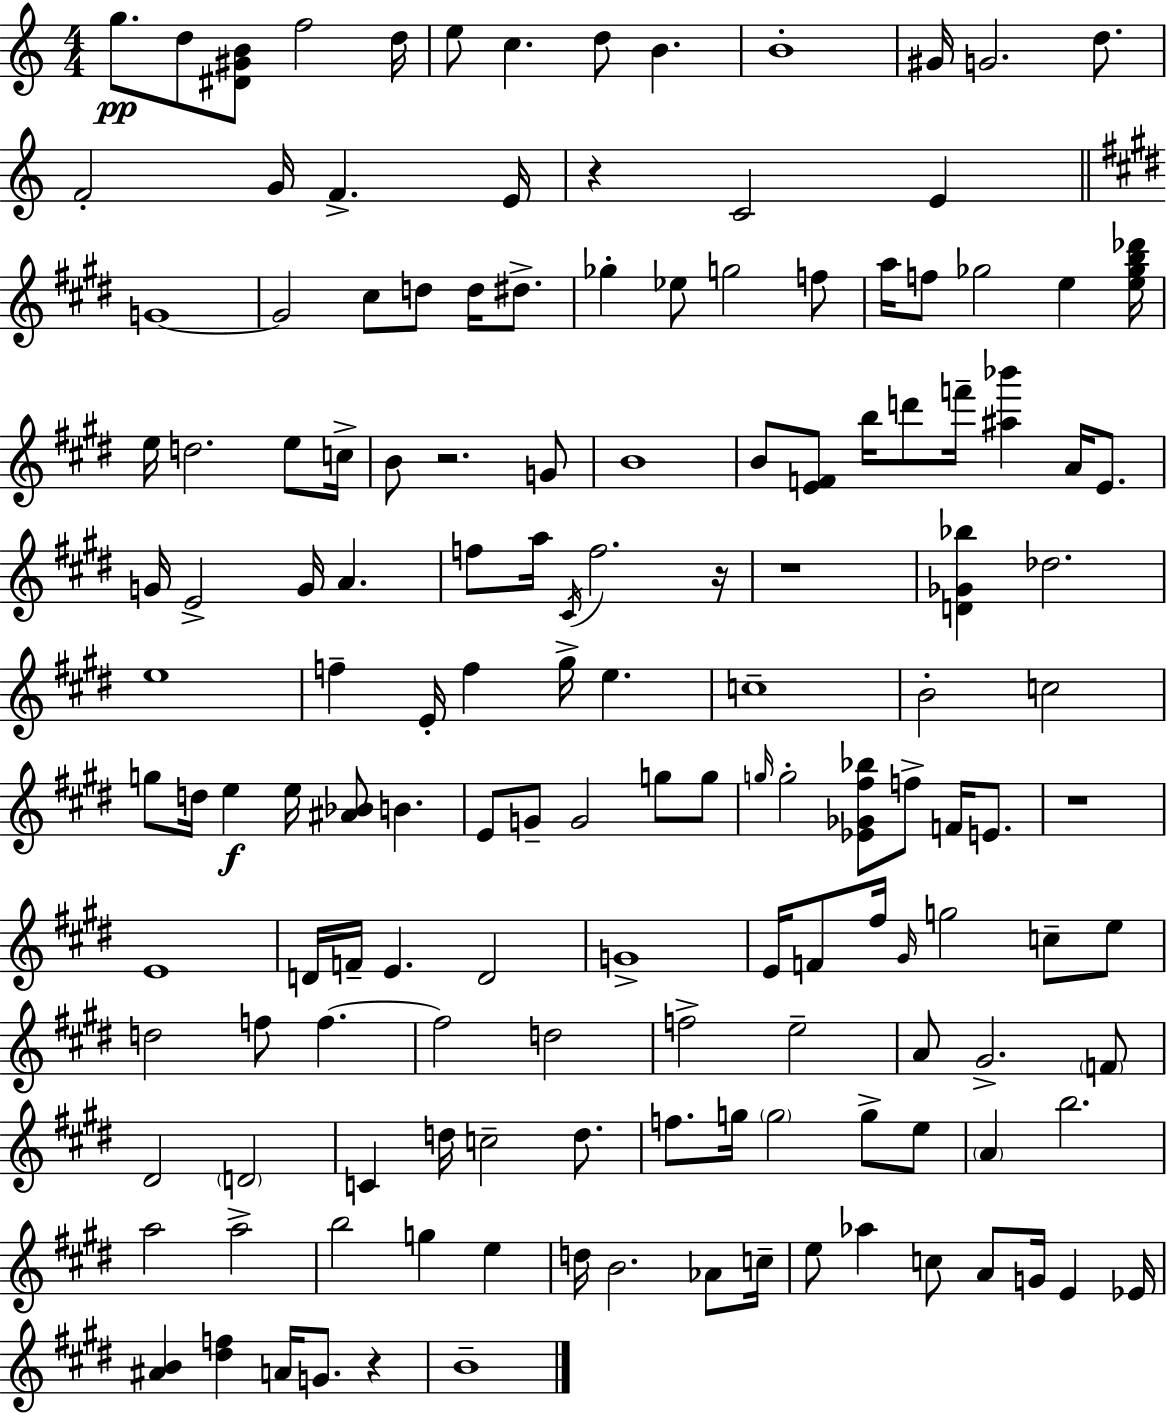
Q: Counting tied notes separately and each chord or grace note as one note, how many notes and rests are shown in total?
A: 148